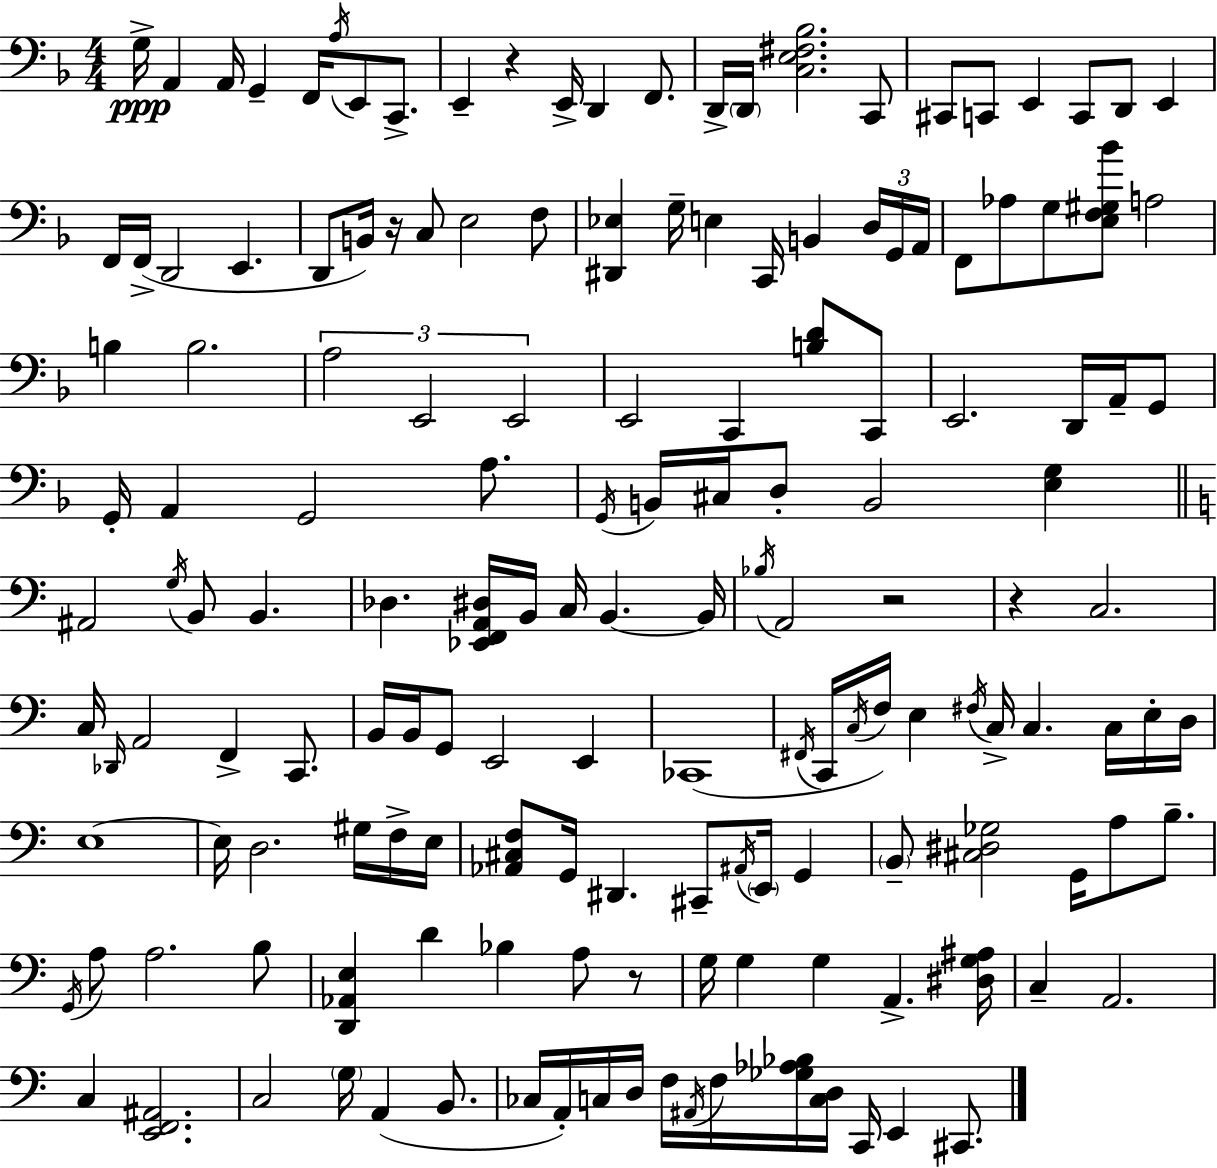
G3/s A2/q A2/s G2/q F2/s {A3/s} E2/e C2/e. E2/q R/q E2/s D2/q F2/e. D2/s D2/s [C3,E3,F#3,Bb3]/h. C2/e C#2/e C2/e E2/q C2/e D2/e E2/q F2/s F2/s D2/h E2/q. D2/e B2/s R/s C3/e E3/h F3/e [D#2,Eb3]/q G3/s E3/q C2/s B2/q 3(D3/s G2/s A2/s) F2/e Ab3/e G3/e [E3,F3,G#3,Bb4]/e A3/h B3/q B3/h. 3(A3/h E2/h E2/h) E2/h C2/q [B3,D4]/e C2/e E2/h. D2/s A2/s G2/e G2/s A2/q G2/h A3/e. {G2/s} B2/s C#3/s D3/e B2/h [E3,G3]/q A#2/h {G3/s} B2/e B2/q. Db3/q. [Eb2,F2,A2,D#3]/s B2/s C3/s B2/q. B2/s {Bb3/s} A2/h R/h R/q C3/h. C3/s {Db2/s} A2/h F2/q C2/e. B2/s B2/s G2/e E2/h E2/q Cb2/w {F#2/s} C2/s {C3/s} F3/s E3/q {F#3/s} C3/s C3/q. C3/s E3/s D3/s E3/w E3/s D3/h. G#3/s F3/s E3/s [Ab2,C#3,F3]/e G2/s D#2/q. C#2/e {A#2/s} E2/s G2/q B2/e [C#3,D#3,Gb3]/h G2/s A3/e B3/e. {G2/s} A3/e A3/h. B3/e [D2,Ab2,E3]/q D4/q Bb3/q A3/e R/e G3/s G3/q G3/q A2/q. [D#3,G3,A#3]/s C3/q A2/h. C3/q [E2,F2,A#2]/h. C3/h G3/s A2/q B2/e. Cb3/s A2/s C3/s D3/s F3/s {A#2/s} F3/s [Gb3,Ab3,Bb3]/s [C3,D3]/s C2/s E2/q C#2/e.